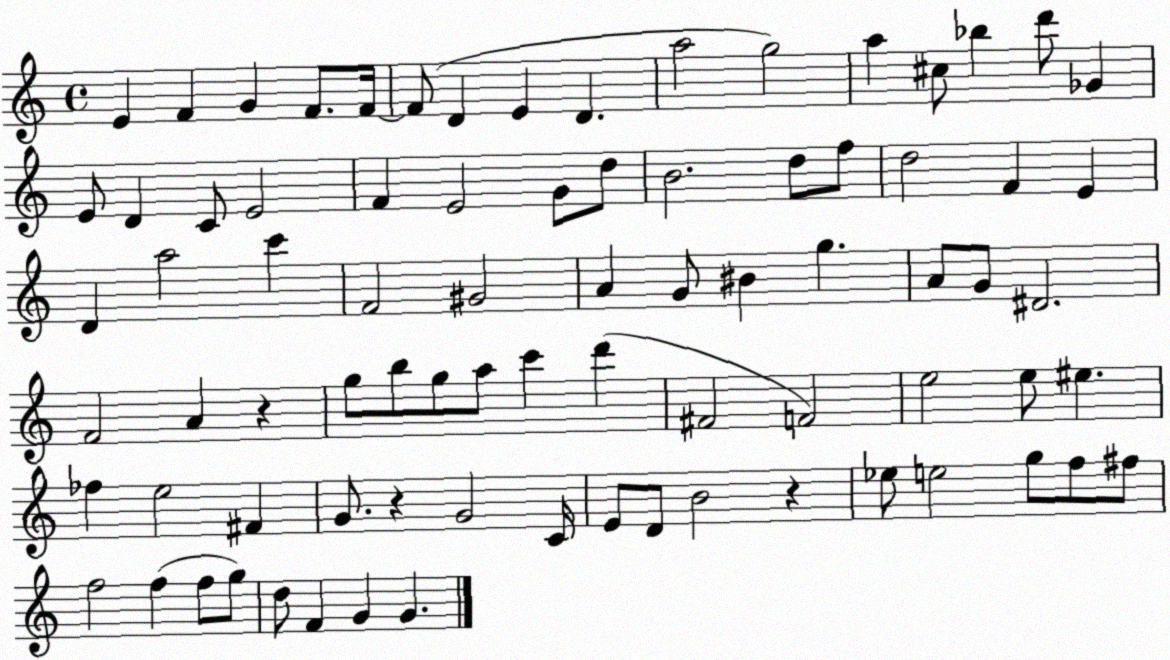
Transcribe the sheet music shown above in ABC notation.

X:1
T:
M:C
L:1/8
K:C
E2 F2 G2 F3/2 F/2- | (F D2 E2 D3 | a4 g4) | a2 ^c _b2 d' _G2 |
E D2 C E4 | F2 E4 G d | B6 d f | d4 F2 E2 |
D2 a4 c'2 | F4 ^G4 | A2 G ^B2 g3 | A G ^D6 |
F4 A2 z2 | g b g a c'2 (d'2 | ^F4 =F4) | e4 e ^e3 |
_f2 e4 ^F2 | G3/2 z2 G4 C/2 | E D B4 z2 | _e =e4 g f ^f |
f4 (f2 f g) | d F2 G2 G3 |]